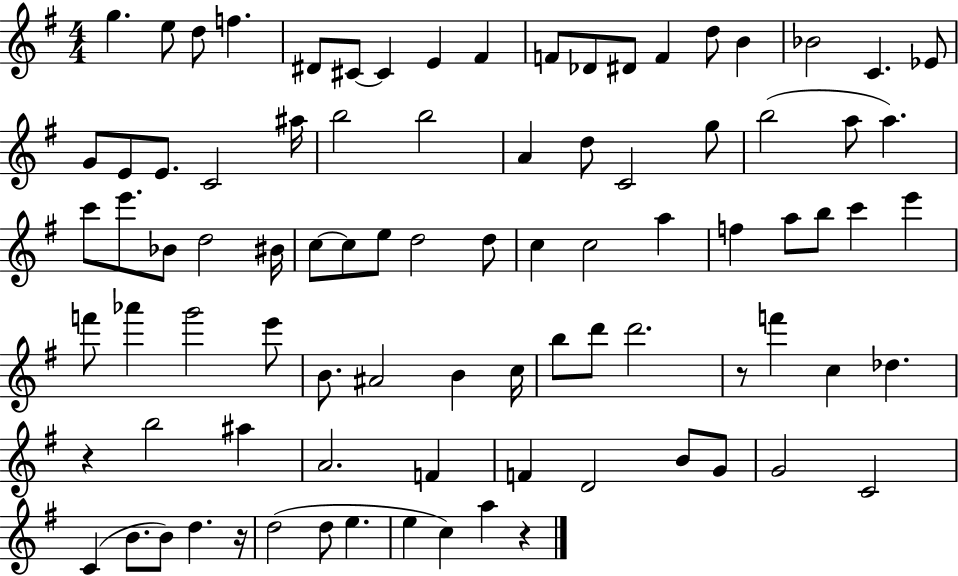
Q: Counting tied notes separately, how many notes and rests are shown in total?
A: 88